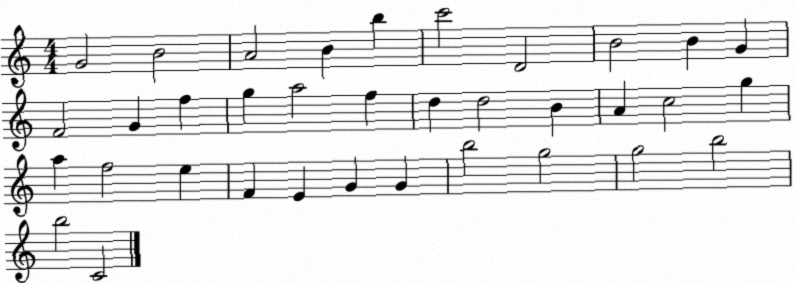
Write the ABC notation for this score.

X:1
T:
M:4/4
L:1/8
K:C
G4 B4 | A4 B2 b2 | c'4 D4 | B4 B2 G2 |
F4 G2 f2 | g2 a4 f2 | d2 d4 B2 | A2 c4 g2 |
a2 f4 e2 | F2 E2 G2 G2 | b4 g4 | g4 b4 |
b4 C4 |]